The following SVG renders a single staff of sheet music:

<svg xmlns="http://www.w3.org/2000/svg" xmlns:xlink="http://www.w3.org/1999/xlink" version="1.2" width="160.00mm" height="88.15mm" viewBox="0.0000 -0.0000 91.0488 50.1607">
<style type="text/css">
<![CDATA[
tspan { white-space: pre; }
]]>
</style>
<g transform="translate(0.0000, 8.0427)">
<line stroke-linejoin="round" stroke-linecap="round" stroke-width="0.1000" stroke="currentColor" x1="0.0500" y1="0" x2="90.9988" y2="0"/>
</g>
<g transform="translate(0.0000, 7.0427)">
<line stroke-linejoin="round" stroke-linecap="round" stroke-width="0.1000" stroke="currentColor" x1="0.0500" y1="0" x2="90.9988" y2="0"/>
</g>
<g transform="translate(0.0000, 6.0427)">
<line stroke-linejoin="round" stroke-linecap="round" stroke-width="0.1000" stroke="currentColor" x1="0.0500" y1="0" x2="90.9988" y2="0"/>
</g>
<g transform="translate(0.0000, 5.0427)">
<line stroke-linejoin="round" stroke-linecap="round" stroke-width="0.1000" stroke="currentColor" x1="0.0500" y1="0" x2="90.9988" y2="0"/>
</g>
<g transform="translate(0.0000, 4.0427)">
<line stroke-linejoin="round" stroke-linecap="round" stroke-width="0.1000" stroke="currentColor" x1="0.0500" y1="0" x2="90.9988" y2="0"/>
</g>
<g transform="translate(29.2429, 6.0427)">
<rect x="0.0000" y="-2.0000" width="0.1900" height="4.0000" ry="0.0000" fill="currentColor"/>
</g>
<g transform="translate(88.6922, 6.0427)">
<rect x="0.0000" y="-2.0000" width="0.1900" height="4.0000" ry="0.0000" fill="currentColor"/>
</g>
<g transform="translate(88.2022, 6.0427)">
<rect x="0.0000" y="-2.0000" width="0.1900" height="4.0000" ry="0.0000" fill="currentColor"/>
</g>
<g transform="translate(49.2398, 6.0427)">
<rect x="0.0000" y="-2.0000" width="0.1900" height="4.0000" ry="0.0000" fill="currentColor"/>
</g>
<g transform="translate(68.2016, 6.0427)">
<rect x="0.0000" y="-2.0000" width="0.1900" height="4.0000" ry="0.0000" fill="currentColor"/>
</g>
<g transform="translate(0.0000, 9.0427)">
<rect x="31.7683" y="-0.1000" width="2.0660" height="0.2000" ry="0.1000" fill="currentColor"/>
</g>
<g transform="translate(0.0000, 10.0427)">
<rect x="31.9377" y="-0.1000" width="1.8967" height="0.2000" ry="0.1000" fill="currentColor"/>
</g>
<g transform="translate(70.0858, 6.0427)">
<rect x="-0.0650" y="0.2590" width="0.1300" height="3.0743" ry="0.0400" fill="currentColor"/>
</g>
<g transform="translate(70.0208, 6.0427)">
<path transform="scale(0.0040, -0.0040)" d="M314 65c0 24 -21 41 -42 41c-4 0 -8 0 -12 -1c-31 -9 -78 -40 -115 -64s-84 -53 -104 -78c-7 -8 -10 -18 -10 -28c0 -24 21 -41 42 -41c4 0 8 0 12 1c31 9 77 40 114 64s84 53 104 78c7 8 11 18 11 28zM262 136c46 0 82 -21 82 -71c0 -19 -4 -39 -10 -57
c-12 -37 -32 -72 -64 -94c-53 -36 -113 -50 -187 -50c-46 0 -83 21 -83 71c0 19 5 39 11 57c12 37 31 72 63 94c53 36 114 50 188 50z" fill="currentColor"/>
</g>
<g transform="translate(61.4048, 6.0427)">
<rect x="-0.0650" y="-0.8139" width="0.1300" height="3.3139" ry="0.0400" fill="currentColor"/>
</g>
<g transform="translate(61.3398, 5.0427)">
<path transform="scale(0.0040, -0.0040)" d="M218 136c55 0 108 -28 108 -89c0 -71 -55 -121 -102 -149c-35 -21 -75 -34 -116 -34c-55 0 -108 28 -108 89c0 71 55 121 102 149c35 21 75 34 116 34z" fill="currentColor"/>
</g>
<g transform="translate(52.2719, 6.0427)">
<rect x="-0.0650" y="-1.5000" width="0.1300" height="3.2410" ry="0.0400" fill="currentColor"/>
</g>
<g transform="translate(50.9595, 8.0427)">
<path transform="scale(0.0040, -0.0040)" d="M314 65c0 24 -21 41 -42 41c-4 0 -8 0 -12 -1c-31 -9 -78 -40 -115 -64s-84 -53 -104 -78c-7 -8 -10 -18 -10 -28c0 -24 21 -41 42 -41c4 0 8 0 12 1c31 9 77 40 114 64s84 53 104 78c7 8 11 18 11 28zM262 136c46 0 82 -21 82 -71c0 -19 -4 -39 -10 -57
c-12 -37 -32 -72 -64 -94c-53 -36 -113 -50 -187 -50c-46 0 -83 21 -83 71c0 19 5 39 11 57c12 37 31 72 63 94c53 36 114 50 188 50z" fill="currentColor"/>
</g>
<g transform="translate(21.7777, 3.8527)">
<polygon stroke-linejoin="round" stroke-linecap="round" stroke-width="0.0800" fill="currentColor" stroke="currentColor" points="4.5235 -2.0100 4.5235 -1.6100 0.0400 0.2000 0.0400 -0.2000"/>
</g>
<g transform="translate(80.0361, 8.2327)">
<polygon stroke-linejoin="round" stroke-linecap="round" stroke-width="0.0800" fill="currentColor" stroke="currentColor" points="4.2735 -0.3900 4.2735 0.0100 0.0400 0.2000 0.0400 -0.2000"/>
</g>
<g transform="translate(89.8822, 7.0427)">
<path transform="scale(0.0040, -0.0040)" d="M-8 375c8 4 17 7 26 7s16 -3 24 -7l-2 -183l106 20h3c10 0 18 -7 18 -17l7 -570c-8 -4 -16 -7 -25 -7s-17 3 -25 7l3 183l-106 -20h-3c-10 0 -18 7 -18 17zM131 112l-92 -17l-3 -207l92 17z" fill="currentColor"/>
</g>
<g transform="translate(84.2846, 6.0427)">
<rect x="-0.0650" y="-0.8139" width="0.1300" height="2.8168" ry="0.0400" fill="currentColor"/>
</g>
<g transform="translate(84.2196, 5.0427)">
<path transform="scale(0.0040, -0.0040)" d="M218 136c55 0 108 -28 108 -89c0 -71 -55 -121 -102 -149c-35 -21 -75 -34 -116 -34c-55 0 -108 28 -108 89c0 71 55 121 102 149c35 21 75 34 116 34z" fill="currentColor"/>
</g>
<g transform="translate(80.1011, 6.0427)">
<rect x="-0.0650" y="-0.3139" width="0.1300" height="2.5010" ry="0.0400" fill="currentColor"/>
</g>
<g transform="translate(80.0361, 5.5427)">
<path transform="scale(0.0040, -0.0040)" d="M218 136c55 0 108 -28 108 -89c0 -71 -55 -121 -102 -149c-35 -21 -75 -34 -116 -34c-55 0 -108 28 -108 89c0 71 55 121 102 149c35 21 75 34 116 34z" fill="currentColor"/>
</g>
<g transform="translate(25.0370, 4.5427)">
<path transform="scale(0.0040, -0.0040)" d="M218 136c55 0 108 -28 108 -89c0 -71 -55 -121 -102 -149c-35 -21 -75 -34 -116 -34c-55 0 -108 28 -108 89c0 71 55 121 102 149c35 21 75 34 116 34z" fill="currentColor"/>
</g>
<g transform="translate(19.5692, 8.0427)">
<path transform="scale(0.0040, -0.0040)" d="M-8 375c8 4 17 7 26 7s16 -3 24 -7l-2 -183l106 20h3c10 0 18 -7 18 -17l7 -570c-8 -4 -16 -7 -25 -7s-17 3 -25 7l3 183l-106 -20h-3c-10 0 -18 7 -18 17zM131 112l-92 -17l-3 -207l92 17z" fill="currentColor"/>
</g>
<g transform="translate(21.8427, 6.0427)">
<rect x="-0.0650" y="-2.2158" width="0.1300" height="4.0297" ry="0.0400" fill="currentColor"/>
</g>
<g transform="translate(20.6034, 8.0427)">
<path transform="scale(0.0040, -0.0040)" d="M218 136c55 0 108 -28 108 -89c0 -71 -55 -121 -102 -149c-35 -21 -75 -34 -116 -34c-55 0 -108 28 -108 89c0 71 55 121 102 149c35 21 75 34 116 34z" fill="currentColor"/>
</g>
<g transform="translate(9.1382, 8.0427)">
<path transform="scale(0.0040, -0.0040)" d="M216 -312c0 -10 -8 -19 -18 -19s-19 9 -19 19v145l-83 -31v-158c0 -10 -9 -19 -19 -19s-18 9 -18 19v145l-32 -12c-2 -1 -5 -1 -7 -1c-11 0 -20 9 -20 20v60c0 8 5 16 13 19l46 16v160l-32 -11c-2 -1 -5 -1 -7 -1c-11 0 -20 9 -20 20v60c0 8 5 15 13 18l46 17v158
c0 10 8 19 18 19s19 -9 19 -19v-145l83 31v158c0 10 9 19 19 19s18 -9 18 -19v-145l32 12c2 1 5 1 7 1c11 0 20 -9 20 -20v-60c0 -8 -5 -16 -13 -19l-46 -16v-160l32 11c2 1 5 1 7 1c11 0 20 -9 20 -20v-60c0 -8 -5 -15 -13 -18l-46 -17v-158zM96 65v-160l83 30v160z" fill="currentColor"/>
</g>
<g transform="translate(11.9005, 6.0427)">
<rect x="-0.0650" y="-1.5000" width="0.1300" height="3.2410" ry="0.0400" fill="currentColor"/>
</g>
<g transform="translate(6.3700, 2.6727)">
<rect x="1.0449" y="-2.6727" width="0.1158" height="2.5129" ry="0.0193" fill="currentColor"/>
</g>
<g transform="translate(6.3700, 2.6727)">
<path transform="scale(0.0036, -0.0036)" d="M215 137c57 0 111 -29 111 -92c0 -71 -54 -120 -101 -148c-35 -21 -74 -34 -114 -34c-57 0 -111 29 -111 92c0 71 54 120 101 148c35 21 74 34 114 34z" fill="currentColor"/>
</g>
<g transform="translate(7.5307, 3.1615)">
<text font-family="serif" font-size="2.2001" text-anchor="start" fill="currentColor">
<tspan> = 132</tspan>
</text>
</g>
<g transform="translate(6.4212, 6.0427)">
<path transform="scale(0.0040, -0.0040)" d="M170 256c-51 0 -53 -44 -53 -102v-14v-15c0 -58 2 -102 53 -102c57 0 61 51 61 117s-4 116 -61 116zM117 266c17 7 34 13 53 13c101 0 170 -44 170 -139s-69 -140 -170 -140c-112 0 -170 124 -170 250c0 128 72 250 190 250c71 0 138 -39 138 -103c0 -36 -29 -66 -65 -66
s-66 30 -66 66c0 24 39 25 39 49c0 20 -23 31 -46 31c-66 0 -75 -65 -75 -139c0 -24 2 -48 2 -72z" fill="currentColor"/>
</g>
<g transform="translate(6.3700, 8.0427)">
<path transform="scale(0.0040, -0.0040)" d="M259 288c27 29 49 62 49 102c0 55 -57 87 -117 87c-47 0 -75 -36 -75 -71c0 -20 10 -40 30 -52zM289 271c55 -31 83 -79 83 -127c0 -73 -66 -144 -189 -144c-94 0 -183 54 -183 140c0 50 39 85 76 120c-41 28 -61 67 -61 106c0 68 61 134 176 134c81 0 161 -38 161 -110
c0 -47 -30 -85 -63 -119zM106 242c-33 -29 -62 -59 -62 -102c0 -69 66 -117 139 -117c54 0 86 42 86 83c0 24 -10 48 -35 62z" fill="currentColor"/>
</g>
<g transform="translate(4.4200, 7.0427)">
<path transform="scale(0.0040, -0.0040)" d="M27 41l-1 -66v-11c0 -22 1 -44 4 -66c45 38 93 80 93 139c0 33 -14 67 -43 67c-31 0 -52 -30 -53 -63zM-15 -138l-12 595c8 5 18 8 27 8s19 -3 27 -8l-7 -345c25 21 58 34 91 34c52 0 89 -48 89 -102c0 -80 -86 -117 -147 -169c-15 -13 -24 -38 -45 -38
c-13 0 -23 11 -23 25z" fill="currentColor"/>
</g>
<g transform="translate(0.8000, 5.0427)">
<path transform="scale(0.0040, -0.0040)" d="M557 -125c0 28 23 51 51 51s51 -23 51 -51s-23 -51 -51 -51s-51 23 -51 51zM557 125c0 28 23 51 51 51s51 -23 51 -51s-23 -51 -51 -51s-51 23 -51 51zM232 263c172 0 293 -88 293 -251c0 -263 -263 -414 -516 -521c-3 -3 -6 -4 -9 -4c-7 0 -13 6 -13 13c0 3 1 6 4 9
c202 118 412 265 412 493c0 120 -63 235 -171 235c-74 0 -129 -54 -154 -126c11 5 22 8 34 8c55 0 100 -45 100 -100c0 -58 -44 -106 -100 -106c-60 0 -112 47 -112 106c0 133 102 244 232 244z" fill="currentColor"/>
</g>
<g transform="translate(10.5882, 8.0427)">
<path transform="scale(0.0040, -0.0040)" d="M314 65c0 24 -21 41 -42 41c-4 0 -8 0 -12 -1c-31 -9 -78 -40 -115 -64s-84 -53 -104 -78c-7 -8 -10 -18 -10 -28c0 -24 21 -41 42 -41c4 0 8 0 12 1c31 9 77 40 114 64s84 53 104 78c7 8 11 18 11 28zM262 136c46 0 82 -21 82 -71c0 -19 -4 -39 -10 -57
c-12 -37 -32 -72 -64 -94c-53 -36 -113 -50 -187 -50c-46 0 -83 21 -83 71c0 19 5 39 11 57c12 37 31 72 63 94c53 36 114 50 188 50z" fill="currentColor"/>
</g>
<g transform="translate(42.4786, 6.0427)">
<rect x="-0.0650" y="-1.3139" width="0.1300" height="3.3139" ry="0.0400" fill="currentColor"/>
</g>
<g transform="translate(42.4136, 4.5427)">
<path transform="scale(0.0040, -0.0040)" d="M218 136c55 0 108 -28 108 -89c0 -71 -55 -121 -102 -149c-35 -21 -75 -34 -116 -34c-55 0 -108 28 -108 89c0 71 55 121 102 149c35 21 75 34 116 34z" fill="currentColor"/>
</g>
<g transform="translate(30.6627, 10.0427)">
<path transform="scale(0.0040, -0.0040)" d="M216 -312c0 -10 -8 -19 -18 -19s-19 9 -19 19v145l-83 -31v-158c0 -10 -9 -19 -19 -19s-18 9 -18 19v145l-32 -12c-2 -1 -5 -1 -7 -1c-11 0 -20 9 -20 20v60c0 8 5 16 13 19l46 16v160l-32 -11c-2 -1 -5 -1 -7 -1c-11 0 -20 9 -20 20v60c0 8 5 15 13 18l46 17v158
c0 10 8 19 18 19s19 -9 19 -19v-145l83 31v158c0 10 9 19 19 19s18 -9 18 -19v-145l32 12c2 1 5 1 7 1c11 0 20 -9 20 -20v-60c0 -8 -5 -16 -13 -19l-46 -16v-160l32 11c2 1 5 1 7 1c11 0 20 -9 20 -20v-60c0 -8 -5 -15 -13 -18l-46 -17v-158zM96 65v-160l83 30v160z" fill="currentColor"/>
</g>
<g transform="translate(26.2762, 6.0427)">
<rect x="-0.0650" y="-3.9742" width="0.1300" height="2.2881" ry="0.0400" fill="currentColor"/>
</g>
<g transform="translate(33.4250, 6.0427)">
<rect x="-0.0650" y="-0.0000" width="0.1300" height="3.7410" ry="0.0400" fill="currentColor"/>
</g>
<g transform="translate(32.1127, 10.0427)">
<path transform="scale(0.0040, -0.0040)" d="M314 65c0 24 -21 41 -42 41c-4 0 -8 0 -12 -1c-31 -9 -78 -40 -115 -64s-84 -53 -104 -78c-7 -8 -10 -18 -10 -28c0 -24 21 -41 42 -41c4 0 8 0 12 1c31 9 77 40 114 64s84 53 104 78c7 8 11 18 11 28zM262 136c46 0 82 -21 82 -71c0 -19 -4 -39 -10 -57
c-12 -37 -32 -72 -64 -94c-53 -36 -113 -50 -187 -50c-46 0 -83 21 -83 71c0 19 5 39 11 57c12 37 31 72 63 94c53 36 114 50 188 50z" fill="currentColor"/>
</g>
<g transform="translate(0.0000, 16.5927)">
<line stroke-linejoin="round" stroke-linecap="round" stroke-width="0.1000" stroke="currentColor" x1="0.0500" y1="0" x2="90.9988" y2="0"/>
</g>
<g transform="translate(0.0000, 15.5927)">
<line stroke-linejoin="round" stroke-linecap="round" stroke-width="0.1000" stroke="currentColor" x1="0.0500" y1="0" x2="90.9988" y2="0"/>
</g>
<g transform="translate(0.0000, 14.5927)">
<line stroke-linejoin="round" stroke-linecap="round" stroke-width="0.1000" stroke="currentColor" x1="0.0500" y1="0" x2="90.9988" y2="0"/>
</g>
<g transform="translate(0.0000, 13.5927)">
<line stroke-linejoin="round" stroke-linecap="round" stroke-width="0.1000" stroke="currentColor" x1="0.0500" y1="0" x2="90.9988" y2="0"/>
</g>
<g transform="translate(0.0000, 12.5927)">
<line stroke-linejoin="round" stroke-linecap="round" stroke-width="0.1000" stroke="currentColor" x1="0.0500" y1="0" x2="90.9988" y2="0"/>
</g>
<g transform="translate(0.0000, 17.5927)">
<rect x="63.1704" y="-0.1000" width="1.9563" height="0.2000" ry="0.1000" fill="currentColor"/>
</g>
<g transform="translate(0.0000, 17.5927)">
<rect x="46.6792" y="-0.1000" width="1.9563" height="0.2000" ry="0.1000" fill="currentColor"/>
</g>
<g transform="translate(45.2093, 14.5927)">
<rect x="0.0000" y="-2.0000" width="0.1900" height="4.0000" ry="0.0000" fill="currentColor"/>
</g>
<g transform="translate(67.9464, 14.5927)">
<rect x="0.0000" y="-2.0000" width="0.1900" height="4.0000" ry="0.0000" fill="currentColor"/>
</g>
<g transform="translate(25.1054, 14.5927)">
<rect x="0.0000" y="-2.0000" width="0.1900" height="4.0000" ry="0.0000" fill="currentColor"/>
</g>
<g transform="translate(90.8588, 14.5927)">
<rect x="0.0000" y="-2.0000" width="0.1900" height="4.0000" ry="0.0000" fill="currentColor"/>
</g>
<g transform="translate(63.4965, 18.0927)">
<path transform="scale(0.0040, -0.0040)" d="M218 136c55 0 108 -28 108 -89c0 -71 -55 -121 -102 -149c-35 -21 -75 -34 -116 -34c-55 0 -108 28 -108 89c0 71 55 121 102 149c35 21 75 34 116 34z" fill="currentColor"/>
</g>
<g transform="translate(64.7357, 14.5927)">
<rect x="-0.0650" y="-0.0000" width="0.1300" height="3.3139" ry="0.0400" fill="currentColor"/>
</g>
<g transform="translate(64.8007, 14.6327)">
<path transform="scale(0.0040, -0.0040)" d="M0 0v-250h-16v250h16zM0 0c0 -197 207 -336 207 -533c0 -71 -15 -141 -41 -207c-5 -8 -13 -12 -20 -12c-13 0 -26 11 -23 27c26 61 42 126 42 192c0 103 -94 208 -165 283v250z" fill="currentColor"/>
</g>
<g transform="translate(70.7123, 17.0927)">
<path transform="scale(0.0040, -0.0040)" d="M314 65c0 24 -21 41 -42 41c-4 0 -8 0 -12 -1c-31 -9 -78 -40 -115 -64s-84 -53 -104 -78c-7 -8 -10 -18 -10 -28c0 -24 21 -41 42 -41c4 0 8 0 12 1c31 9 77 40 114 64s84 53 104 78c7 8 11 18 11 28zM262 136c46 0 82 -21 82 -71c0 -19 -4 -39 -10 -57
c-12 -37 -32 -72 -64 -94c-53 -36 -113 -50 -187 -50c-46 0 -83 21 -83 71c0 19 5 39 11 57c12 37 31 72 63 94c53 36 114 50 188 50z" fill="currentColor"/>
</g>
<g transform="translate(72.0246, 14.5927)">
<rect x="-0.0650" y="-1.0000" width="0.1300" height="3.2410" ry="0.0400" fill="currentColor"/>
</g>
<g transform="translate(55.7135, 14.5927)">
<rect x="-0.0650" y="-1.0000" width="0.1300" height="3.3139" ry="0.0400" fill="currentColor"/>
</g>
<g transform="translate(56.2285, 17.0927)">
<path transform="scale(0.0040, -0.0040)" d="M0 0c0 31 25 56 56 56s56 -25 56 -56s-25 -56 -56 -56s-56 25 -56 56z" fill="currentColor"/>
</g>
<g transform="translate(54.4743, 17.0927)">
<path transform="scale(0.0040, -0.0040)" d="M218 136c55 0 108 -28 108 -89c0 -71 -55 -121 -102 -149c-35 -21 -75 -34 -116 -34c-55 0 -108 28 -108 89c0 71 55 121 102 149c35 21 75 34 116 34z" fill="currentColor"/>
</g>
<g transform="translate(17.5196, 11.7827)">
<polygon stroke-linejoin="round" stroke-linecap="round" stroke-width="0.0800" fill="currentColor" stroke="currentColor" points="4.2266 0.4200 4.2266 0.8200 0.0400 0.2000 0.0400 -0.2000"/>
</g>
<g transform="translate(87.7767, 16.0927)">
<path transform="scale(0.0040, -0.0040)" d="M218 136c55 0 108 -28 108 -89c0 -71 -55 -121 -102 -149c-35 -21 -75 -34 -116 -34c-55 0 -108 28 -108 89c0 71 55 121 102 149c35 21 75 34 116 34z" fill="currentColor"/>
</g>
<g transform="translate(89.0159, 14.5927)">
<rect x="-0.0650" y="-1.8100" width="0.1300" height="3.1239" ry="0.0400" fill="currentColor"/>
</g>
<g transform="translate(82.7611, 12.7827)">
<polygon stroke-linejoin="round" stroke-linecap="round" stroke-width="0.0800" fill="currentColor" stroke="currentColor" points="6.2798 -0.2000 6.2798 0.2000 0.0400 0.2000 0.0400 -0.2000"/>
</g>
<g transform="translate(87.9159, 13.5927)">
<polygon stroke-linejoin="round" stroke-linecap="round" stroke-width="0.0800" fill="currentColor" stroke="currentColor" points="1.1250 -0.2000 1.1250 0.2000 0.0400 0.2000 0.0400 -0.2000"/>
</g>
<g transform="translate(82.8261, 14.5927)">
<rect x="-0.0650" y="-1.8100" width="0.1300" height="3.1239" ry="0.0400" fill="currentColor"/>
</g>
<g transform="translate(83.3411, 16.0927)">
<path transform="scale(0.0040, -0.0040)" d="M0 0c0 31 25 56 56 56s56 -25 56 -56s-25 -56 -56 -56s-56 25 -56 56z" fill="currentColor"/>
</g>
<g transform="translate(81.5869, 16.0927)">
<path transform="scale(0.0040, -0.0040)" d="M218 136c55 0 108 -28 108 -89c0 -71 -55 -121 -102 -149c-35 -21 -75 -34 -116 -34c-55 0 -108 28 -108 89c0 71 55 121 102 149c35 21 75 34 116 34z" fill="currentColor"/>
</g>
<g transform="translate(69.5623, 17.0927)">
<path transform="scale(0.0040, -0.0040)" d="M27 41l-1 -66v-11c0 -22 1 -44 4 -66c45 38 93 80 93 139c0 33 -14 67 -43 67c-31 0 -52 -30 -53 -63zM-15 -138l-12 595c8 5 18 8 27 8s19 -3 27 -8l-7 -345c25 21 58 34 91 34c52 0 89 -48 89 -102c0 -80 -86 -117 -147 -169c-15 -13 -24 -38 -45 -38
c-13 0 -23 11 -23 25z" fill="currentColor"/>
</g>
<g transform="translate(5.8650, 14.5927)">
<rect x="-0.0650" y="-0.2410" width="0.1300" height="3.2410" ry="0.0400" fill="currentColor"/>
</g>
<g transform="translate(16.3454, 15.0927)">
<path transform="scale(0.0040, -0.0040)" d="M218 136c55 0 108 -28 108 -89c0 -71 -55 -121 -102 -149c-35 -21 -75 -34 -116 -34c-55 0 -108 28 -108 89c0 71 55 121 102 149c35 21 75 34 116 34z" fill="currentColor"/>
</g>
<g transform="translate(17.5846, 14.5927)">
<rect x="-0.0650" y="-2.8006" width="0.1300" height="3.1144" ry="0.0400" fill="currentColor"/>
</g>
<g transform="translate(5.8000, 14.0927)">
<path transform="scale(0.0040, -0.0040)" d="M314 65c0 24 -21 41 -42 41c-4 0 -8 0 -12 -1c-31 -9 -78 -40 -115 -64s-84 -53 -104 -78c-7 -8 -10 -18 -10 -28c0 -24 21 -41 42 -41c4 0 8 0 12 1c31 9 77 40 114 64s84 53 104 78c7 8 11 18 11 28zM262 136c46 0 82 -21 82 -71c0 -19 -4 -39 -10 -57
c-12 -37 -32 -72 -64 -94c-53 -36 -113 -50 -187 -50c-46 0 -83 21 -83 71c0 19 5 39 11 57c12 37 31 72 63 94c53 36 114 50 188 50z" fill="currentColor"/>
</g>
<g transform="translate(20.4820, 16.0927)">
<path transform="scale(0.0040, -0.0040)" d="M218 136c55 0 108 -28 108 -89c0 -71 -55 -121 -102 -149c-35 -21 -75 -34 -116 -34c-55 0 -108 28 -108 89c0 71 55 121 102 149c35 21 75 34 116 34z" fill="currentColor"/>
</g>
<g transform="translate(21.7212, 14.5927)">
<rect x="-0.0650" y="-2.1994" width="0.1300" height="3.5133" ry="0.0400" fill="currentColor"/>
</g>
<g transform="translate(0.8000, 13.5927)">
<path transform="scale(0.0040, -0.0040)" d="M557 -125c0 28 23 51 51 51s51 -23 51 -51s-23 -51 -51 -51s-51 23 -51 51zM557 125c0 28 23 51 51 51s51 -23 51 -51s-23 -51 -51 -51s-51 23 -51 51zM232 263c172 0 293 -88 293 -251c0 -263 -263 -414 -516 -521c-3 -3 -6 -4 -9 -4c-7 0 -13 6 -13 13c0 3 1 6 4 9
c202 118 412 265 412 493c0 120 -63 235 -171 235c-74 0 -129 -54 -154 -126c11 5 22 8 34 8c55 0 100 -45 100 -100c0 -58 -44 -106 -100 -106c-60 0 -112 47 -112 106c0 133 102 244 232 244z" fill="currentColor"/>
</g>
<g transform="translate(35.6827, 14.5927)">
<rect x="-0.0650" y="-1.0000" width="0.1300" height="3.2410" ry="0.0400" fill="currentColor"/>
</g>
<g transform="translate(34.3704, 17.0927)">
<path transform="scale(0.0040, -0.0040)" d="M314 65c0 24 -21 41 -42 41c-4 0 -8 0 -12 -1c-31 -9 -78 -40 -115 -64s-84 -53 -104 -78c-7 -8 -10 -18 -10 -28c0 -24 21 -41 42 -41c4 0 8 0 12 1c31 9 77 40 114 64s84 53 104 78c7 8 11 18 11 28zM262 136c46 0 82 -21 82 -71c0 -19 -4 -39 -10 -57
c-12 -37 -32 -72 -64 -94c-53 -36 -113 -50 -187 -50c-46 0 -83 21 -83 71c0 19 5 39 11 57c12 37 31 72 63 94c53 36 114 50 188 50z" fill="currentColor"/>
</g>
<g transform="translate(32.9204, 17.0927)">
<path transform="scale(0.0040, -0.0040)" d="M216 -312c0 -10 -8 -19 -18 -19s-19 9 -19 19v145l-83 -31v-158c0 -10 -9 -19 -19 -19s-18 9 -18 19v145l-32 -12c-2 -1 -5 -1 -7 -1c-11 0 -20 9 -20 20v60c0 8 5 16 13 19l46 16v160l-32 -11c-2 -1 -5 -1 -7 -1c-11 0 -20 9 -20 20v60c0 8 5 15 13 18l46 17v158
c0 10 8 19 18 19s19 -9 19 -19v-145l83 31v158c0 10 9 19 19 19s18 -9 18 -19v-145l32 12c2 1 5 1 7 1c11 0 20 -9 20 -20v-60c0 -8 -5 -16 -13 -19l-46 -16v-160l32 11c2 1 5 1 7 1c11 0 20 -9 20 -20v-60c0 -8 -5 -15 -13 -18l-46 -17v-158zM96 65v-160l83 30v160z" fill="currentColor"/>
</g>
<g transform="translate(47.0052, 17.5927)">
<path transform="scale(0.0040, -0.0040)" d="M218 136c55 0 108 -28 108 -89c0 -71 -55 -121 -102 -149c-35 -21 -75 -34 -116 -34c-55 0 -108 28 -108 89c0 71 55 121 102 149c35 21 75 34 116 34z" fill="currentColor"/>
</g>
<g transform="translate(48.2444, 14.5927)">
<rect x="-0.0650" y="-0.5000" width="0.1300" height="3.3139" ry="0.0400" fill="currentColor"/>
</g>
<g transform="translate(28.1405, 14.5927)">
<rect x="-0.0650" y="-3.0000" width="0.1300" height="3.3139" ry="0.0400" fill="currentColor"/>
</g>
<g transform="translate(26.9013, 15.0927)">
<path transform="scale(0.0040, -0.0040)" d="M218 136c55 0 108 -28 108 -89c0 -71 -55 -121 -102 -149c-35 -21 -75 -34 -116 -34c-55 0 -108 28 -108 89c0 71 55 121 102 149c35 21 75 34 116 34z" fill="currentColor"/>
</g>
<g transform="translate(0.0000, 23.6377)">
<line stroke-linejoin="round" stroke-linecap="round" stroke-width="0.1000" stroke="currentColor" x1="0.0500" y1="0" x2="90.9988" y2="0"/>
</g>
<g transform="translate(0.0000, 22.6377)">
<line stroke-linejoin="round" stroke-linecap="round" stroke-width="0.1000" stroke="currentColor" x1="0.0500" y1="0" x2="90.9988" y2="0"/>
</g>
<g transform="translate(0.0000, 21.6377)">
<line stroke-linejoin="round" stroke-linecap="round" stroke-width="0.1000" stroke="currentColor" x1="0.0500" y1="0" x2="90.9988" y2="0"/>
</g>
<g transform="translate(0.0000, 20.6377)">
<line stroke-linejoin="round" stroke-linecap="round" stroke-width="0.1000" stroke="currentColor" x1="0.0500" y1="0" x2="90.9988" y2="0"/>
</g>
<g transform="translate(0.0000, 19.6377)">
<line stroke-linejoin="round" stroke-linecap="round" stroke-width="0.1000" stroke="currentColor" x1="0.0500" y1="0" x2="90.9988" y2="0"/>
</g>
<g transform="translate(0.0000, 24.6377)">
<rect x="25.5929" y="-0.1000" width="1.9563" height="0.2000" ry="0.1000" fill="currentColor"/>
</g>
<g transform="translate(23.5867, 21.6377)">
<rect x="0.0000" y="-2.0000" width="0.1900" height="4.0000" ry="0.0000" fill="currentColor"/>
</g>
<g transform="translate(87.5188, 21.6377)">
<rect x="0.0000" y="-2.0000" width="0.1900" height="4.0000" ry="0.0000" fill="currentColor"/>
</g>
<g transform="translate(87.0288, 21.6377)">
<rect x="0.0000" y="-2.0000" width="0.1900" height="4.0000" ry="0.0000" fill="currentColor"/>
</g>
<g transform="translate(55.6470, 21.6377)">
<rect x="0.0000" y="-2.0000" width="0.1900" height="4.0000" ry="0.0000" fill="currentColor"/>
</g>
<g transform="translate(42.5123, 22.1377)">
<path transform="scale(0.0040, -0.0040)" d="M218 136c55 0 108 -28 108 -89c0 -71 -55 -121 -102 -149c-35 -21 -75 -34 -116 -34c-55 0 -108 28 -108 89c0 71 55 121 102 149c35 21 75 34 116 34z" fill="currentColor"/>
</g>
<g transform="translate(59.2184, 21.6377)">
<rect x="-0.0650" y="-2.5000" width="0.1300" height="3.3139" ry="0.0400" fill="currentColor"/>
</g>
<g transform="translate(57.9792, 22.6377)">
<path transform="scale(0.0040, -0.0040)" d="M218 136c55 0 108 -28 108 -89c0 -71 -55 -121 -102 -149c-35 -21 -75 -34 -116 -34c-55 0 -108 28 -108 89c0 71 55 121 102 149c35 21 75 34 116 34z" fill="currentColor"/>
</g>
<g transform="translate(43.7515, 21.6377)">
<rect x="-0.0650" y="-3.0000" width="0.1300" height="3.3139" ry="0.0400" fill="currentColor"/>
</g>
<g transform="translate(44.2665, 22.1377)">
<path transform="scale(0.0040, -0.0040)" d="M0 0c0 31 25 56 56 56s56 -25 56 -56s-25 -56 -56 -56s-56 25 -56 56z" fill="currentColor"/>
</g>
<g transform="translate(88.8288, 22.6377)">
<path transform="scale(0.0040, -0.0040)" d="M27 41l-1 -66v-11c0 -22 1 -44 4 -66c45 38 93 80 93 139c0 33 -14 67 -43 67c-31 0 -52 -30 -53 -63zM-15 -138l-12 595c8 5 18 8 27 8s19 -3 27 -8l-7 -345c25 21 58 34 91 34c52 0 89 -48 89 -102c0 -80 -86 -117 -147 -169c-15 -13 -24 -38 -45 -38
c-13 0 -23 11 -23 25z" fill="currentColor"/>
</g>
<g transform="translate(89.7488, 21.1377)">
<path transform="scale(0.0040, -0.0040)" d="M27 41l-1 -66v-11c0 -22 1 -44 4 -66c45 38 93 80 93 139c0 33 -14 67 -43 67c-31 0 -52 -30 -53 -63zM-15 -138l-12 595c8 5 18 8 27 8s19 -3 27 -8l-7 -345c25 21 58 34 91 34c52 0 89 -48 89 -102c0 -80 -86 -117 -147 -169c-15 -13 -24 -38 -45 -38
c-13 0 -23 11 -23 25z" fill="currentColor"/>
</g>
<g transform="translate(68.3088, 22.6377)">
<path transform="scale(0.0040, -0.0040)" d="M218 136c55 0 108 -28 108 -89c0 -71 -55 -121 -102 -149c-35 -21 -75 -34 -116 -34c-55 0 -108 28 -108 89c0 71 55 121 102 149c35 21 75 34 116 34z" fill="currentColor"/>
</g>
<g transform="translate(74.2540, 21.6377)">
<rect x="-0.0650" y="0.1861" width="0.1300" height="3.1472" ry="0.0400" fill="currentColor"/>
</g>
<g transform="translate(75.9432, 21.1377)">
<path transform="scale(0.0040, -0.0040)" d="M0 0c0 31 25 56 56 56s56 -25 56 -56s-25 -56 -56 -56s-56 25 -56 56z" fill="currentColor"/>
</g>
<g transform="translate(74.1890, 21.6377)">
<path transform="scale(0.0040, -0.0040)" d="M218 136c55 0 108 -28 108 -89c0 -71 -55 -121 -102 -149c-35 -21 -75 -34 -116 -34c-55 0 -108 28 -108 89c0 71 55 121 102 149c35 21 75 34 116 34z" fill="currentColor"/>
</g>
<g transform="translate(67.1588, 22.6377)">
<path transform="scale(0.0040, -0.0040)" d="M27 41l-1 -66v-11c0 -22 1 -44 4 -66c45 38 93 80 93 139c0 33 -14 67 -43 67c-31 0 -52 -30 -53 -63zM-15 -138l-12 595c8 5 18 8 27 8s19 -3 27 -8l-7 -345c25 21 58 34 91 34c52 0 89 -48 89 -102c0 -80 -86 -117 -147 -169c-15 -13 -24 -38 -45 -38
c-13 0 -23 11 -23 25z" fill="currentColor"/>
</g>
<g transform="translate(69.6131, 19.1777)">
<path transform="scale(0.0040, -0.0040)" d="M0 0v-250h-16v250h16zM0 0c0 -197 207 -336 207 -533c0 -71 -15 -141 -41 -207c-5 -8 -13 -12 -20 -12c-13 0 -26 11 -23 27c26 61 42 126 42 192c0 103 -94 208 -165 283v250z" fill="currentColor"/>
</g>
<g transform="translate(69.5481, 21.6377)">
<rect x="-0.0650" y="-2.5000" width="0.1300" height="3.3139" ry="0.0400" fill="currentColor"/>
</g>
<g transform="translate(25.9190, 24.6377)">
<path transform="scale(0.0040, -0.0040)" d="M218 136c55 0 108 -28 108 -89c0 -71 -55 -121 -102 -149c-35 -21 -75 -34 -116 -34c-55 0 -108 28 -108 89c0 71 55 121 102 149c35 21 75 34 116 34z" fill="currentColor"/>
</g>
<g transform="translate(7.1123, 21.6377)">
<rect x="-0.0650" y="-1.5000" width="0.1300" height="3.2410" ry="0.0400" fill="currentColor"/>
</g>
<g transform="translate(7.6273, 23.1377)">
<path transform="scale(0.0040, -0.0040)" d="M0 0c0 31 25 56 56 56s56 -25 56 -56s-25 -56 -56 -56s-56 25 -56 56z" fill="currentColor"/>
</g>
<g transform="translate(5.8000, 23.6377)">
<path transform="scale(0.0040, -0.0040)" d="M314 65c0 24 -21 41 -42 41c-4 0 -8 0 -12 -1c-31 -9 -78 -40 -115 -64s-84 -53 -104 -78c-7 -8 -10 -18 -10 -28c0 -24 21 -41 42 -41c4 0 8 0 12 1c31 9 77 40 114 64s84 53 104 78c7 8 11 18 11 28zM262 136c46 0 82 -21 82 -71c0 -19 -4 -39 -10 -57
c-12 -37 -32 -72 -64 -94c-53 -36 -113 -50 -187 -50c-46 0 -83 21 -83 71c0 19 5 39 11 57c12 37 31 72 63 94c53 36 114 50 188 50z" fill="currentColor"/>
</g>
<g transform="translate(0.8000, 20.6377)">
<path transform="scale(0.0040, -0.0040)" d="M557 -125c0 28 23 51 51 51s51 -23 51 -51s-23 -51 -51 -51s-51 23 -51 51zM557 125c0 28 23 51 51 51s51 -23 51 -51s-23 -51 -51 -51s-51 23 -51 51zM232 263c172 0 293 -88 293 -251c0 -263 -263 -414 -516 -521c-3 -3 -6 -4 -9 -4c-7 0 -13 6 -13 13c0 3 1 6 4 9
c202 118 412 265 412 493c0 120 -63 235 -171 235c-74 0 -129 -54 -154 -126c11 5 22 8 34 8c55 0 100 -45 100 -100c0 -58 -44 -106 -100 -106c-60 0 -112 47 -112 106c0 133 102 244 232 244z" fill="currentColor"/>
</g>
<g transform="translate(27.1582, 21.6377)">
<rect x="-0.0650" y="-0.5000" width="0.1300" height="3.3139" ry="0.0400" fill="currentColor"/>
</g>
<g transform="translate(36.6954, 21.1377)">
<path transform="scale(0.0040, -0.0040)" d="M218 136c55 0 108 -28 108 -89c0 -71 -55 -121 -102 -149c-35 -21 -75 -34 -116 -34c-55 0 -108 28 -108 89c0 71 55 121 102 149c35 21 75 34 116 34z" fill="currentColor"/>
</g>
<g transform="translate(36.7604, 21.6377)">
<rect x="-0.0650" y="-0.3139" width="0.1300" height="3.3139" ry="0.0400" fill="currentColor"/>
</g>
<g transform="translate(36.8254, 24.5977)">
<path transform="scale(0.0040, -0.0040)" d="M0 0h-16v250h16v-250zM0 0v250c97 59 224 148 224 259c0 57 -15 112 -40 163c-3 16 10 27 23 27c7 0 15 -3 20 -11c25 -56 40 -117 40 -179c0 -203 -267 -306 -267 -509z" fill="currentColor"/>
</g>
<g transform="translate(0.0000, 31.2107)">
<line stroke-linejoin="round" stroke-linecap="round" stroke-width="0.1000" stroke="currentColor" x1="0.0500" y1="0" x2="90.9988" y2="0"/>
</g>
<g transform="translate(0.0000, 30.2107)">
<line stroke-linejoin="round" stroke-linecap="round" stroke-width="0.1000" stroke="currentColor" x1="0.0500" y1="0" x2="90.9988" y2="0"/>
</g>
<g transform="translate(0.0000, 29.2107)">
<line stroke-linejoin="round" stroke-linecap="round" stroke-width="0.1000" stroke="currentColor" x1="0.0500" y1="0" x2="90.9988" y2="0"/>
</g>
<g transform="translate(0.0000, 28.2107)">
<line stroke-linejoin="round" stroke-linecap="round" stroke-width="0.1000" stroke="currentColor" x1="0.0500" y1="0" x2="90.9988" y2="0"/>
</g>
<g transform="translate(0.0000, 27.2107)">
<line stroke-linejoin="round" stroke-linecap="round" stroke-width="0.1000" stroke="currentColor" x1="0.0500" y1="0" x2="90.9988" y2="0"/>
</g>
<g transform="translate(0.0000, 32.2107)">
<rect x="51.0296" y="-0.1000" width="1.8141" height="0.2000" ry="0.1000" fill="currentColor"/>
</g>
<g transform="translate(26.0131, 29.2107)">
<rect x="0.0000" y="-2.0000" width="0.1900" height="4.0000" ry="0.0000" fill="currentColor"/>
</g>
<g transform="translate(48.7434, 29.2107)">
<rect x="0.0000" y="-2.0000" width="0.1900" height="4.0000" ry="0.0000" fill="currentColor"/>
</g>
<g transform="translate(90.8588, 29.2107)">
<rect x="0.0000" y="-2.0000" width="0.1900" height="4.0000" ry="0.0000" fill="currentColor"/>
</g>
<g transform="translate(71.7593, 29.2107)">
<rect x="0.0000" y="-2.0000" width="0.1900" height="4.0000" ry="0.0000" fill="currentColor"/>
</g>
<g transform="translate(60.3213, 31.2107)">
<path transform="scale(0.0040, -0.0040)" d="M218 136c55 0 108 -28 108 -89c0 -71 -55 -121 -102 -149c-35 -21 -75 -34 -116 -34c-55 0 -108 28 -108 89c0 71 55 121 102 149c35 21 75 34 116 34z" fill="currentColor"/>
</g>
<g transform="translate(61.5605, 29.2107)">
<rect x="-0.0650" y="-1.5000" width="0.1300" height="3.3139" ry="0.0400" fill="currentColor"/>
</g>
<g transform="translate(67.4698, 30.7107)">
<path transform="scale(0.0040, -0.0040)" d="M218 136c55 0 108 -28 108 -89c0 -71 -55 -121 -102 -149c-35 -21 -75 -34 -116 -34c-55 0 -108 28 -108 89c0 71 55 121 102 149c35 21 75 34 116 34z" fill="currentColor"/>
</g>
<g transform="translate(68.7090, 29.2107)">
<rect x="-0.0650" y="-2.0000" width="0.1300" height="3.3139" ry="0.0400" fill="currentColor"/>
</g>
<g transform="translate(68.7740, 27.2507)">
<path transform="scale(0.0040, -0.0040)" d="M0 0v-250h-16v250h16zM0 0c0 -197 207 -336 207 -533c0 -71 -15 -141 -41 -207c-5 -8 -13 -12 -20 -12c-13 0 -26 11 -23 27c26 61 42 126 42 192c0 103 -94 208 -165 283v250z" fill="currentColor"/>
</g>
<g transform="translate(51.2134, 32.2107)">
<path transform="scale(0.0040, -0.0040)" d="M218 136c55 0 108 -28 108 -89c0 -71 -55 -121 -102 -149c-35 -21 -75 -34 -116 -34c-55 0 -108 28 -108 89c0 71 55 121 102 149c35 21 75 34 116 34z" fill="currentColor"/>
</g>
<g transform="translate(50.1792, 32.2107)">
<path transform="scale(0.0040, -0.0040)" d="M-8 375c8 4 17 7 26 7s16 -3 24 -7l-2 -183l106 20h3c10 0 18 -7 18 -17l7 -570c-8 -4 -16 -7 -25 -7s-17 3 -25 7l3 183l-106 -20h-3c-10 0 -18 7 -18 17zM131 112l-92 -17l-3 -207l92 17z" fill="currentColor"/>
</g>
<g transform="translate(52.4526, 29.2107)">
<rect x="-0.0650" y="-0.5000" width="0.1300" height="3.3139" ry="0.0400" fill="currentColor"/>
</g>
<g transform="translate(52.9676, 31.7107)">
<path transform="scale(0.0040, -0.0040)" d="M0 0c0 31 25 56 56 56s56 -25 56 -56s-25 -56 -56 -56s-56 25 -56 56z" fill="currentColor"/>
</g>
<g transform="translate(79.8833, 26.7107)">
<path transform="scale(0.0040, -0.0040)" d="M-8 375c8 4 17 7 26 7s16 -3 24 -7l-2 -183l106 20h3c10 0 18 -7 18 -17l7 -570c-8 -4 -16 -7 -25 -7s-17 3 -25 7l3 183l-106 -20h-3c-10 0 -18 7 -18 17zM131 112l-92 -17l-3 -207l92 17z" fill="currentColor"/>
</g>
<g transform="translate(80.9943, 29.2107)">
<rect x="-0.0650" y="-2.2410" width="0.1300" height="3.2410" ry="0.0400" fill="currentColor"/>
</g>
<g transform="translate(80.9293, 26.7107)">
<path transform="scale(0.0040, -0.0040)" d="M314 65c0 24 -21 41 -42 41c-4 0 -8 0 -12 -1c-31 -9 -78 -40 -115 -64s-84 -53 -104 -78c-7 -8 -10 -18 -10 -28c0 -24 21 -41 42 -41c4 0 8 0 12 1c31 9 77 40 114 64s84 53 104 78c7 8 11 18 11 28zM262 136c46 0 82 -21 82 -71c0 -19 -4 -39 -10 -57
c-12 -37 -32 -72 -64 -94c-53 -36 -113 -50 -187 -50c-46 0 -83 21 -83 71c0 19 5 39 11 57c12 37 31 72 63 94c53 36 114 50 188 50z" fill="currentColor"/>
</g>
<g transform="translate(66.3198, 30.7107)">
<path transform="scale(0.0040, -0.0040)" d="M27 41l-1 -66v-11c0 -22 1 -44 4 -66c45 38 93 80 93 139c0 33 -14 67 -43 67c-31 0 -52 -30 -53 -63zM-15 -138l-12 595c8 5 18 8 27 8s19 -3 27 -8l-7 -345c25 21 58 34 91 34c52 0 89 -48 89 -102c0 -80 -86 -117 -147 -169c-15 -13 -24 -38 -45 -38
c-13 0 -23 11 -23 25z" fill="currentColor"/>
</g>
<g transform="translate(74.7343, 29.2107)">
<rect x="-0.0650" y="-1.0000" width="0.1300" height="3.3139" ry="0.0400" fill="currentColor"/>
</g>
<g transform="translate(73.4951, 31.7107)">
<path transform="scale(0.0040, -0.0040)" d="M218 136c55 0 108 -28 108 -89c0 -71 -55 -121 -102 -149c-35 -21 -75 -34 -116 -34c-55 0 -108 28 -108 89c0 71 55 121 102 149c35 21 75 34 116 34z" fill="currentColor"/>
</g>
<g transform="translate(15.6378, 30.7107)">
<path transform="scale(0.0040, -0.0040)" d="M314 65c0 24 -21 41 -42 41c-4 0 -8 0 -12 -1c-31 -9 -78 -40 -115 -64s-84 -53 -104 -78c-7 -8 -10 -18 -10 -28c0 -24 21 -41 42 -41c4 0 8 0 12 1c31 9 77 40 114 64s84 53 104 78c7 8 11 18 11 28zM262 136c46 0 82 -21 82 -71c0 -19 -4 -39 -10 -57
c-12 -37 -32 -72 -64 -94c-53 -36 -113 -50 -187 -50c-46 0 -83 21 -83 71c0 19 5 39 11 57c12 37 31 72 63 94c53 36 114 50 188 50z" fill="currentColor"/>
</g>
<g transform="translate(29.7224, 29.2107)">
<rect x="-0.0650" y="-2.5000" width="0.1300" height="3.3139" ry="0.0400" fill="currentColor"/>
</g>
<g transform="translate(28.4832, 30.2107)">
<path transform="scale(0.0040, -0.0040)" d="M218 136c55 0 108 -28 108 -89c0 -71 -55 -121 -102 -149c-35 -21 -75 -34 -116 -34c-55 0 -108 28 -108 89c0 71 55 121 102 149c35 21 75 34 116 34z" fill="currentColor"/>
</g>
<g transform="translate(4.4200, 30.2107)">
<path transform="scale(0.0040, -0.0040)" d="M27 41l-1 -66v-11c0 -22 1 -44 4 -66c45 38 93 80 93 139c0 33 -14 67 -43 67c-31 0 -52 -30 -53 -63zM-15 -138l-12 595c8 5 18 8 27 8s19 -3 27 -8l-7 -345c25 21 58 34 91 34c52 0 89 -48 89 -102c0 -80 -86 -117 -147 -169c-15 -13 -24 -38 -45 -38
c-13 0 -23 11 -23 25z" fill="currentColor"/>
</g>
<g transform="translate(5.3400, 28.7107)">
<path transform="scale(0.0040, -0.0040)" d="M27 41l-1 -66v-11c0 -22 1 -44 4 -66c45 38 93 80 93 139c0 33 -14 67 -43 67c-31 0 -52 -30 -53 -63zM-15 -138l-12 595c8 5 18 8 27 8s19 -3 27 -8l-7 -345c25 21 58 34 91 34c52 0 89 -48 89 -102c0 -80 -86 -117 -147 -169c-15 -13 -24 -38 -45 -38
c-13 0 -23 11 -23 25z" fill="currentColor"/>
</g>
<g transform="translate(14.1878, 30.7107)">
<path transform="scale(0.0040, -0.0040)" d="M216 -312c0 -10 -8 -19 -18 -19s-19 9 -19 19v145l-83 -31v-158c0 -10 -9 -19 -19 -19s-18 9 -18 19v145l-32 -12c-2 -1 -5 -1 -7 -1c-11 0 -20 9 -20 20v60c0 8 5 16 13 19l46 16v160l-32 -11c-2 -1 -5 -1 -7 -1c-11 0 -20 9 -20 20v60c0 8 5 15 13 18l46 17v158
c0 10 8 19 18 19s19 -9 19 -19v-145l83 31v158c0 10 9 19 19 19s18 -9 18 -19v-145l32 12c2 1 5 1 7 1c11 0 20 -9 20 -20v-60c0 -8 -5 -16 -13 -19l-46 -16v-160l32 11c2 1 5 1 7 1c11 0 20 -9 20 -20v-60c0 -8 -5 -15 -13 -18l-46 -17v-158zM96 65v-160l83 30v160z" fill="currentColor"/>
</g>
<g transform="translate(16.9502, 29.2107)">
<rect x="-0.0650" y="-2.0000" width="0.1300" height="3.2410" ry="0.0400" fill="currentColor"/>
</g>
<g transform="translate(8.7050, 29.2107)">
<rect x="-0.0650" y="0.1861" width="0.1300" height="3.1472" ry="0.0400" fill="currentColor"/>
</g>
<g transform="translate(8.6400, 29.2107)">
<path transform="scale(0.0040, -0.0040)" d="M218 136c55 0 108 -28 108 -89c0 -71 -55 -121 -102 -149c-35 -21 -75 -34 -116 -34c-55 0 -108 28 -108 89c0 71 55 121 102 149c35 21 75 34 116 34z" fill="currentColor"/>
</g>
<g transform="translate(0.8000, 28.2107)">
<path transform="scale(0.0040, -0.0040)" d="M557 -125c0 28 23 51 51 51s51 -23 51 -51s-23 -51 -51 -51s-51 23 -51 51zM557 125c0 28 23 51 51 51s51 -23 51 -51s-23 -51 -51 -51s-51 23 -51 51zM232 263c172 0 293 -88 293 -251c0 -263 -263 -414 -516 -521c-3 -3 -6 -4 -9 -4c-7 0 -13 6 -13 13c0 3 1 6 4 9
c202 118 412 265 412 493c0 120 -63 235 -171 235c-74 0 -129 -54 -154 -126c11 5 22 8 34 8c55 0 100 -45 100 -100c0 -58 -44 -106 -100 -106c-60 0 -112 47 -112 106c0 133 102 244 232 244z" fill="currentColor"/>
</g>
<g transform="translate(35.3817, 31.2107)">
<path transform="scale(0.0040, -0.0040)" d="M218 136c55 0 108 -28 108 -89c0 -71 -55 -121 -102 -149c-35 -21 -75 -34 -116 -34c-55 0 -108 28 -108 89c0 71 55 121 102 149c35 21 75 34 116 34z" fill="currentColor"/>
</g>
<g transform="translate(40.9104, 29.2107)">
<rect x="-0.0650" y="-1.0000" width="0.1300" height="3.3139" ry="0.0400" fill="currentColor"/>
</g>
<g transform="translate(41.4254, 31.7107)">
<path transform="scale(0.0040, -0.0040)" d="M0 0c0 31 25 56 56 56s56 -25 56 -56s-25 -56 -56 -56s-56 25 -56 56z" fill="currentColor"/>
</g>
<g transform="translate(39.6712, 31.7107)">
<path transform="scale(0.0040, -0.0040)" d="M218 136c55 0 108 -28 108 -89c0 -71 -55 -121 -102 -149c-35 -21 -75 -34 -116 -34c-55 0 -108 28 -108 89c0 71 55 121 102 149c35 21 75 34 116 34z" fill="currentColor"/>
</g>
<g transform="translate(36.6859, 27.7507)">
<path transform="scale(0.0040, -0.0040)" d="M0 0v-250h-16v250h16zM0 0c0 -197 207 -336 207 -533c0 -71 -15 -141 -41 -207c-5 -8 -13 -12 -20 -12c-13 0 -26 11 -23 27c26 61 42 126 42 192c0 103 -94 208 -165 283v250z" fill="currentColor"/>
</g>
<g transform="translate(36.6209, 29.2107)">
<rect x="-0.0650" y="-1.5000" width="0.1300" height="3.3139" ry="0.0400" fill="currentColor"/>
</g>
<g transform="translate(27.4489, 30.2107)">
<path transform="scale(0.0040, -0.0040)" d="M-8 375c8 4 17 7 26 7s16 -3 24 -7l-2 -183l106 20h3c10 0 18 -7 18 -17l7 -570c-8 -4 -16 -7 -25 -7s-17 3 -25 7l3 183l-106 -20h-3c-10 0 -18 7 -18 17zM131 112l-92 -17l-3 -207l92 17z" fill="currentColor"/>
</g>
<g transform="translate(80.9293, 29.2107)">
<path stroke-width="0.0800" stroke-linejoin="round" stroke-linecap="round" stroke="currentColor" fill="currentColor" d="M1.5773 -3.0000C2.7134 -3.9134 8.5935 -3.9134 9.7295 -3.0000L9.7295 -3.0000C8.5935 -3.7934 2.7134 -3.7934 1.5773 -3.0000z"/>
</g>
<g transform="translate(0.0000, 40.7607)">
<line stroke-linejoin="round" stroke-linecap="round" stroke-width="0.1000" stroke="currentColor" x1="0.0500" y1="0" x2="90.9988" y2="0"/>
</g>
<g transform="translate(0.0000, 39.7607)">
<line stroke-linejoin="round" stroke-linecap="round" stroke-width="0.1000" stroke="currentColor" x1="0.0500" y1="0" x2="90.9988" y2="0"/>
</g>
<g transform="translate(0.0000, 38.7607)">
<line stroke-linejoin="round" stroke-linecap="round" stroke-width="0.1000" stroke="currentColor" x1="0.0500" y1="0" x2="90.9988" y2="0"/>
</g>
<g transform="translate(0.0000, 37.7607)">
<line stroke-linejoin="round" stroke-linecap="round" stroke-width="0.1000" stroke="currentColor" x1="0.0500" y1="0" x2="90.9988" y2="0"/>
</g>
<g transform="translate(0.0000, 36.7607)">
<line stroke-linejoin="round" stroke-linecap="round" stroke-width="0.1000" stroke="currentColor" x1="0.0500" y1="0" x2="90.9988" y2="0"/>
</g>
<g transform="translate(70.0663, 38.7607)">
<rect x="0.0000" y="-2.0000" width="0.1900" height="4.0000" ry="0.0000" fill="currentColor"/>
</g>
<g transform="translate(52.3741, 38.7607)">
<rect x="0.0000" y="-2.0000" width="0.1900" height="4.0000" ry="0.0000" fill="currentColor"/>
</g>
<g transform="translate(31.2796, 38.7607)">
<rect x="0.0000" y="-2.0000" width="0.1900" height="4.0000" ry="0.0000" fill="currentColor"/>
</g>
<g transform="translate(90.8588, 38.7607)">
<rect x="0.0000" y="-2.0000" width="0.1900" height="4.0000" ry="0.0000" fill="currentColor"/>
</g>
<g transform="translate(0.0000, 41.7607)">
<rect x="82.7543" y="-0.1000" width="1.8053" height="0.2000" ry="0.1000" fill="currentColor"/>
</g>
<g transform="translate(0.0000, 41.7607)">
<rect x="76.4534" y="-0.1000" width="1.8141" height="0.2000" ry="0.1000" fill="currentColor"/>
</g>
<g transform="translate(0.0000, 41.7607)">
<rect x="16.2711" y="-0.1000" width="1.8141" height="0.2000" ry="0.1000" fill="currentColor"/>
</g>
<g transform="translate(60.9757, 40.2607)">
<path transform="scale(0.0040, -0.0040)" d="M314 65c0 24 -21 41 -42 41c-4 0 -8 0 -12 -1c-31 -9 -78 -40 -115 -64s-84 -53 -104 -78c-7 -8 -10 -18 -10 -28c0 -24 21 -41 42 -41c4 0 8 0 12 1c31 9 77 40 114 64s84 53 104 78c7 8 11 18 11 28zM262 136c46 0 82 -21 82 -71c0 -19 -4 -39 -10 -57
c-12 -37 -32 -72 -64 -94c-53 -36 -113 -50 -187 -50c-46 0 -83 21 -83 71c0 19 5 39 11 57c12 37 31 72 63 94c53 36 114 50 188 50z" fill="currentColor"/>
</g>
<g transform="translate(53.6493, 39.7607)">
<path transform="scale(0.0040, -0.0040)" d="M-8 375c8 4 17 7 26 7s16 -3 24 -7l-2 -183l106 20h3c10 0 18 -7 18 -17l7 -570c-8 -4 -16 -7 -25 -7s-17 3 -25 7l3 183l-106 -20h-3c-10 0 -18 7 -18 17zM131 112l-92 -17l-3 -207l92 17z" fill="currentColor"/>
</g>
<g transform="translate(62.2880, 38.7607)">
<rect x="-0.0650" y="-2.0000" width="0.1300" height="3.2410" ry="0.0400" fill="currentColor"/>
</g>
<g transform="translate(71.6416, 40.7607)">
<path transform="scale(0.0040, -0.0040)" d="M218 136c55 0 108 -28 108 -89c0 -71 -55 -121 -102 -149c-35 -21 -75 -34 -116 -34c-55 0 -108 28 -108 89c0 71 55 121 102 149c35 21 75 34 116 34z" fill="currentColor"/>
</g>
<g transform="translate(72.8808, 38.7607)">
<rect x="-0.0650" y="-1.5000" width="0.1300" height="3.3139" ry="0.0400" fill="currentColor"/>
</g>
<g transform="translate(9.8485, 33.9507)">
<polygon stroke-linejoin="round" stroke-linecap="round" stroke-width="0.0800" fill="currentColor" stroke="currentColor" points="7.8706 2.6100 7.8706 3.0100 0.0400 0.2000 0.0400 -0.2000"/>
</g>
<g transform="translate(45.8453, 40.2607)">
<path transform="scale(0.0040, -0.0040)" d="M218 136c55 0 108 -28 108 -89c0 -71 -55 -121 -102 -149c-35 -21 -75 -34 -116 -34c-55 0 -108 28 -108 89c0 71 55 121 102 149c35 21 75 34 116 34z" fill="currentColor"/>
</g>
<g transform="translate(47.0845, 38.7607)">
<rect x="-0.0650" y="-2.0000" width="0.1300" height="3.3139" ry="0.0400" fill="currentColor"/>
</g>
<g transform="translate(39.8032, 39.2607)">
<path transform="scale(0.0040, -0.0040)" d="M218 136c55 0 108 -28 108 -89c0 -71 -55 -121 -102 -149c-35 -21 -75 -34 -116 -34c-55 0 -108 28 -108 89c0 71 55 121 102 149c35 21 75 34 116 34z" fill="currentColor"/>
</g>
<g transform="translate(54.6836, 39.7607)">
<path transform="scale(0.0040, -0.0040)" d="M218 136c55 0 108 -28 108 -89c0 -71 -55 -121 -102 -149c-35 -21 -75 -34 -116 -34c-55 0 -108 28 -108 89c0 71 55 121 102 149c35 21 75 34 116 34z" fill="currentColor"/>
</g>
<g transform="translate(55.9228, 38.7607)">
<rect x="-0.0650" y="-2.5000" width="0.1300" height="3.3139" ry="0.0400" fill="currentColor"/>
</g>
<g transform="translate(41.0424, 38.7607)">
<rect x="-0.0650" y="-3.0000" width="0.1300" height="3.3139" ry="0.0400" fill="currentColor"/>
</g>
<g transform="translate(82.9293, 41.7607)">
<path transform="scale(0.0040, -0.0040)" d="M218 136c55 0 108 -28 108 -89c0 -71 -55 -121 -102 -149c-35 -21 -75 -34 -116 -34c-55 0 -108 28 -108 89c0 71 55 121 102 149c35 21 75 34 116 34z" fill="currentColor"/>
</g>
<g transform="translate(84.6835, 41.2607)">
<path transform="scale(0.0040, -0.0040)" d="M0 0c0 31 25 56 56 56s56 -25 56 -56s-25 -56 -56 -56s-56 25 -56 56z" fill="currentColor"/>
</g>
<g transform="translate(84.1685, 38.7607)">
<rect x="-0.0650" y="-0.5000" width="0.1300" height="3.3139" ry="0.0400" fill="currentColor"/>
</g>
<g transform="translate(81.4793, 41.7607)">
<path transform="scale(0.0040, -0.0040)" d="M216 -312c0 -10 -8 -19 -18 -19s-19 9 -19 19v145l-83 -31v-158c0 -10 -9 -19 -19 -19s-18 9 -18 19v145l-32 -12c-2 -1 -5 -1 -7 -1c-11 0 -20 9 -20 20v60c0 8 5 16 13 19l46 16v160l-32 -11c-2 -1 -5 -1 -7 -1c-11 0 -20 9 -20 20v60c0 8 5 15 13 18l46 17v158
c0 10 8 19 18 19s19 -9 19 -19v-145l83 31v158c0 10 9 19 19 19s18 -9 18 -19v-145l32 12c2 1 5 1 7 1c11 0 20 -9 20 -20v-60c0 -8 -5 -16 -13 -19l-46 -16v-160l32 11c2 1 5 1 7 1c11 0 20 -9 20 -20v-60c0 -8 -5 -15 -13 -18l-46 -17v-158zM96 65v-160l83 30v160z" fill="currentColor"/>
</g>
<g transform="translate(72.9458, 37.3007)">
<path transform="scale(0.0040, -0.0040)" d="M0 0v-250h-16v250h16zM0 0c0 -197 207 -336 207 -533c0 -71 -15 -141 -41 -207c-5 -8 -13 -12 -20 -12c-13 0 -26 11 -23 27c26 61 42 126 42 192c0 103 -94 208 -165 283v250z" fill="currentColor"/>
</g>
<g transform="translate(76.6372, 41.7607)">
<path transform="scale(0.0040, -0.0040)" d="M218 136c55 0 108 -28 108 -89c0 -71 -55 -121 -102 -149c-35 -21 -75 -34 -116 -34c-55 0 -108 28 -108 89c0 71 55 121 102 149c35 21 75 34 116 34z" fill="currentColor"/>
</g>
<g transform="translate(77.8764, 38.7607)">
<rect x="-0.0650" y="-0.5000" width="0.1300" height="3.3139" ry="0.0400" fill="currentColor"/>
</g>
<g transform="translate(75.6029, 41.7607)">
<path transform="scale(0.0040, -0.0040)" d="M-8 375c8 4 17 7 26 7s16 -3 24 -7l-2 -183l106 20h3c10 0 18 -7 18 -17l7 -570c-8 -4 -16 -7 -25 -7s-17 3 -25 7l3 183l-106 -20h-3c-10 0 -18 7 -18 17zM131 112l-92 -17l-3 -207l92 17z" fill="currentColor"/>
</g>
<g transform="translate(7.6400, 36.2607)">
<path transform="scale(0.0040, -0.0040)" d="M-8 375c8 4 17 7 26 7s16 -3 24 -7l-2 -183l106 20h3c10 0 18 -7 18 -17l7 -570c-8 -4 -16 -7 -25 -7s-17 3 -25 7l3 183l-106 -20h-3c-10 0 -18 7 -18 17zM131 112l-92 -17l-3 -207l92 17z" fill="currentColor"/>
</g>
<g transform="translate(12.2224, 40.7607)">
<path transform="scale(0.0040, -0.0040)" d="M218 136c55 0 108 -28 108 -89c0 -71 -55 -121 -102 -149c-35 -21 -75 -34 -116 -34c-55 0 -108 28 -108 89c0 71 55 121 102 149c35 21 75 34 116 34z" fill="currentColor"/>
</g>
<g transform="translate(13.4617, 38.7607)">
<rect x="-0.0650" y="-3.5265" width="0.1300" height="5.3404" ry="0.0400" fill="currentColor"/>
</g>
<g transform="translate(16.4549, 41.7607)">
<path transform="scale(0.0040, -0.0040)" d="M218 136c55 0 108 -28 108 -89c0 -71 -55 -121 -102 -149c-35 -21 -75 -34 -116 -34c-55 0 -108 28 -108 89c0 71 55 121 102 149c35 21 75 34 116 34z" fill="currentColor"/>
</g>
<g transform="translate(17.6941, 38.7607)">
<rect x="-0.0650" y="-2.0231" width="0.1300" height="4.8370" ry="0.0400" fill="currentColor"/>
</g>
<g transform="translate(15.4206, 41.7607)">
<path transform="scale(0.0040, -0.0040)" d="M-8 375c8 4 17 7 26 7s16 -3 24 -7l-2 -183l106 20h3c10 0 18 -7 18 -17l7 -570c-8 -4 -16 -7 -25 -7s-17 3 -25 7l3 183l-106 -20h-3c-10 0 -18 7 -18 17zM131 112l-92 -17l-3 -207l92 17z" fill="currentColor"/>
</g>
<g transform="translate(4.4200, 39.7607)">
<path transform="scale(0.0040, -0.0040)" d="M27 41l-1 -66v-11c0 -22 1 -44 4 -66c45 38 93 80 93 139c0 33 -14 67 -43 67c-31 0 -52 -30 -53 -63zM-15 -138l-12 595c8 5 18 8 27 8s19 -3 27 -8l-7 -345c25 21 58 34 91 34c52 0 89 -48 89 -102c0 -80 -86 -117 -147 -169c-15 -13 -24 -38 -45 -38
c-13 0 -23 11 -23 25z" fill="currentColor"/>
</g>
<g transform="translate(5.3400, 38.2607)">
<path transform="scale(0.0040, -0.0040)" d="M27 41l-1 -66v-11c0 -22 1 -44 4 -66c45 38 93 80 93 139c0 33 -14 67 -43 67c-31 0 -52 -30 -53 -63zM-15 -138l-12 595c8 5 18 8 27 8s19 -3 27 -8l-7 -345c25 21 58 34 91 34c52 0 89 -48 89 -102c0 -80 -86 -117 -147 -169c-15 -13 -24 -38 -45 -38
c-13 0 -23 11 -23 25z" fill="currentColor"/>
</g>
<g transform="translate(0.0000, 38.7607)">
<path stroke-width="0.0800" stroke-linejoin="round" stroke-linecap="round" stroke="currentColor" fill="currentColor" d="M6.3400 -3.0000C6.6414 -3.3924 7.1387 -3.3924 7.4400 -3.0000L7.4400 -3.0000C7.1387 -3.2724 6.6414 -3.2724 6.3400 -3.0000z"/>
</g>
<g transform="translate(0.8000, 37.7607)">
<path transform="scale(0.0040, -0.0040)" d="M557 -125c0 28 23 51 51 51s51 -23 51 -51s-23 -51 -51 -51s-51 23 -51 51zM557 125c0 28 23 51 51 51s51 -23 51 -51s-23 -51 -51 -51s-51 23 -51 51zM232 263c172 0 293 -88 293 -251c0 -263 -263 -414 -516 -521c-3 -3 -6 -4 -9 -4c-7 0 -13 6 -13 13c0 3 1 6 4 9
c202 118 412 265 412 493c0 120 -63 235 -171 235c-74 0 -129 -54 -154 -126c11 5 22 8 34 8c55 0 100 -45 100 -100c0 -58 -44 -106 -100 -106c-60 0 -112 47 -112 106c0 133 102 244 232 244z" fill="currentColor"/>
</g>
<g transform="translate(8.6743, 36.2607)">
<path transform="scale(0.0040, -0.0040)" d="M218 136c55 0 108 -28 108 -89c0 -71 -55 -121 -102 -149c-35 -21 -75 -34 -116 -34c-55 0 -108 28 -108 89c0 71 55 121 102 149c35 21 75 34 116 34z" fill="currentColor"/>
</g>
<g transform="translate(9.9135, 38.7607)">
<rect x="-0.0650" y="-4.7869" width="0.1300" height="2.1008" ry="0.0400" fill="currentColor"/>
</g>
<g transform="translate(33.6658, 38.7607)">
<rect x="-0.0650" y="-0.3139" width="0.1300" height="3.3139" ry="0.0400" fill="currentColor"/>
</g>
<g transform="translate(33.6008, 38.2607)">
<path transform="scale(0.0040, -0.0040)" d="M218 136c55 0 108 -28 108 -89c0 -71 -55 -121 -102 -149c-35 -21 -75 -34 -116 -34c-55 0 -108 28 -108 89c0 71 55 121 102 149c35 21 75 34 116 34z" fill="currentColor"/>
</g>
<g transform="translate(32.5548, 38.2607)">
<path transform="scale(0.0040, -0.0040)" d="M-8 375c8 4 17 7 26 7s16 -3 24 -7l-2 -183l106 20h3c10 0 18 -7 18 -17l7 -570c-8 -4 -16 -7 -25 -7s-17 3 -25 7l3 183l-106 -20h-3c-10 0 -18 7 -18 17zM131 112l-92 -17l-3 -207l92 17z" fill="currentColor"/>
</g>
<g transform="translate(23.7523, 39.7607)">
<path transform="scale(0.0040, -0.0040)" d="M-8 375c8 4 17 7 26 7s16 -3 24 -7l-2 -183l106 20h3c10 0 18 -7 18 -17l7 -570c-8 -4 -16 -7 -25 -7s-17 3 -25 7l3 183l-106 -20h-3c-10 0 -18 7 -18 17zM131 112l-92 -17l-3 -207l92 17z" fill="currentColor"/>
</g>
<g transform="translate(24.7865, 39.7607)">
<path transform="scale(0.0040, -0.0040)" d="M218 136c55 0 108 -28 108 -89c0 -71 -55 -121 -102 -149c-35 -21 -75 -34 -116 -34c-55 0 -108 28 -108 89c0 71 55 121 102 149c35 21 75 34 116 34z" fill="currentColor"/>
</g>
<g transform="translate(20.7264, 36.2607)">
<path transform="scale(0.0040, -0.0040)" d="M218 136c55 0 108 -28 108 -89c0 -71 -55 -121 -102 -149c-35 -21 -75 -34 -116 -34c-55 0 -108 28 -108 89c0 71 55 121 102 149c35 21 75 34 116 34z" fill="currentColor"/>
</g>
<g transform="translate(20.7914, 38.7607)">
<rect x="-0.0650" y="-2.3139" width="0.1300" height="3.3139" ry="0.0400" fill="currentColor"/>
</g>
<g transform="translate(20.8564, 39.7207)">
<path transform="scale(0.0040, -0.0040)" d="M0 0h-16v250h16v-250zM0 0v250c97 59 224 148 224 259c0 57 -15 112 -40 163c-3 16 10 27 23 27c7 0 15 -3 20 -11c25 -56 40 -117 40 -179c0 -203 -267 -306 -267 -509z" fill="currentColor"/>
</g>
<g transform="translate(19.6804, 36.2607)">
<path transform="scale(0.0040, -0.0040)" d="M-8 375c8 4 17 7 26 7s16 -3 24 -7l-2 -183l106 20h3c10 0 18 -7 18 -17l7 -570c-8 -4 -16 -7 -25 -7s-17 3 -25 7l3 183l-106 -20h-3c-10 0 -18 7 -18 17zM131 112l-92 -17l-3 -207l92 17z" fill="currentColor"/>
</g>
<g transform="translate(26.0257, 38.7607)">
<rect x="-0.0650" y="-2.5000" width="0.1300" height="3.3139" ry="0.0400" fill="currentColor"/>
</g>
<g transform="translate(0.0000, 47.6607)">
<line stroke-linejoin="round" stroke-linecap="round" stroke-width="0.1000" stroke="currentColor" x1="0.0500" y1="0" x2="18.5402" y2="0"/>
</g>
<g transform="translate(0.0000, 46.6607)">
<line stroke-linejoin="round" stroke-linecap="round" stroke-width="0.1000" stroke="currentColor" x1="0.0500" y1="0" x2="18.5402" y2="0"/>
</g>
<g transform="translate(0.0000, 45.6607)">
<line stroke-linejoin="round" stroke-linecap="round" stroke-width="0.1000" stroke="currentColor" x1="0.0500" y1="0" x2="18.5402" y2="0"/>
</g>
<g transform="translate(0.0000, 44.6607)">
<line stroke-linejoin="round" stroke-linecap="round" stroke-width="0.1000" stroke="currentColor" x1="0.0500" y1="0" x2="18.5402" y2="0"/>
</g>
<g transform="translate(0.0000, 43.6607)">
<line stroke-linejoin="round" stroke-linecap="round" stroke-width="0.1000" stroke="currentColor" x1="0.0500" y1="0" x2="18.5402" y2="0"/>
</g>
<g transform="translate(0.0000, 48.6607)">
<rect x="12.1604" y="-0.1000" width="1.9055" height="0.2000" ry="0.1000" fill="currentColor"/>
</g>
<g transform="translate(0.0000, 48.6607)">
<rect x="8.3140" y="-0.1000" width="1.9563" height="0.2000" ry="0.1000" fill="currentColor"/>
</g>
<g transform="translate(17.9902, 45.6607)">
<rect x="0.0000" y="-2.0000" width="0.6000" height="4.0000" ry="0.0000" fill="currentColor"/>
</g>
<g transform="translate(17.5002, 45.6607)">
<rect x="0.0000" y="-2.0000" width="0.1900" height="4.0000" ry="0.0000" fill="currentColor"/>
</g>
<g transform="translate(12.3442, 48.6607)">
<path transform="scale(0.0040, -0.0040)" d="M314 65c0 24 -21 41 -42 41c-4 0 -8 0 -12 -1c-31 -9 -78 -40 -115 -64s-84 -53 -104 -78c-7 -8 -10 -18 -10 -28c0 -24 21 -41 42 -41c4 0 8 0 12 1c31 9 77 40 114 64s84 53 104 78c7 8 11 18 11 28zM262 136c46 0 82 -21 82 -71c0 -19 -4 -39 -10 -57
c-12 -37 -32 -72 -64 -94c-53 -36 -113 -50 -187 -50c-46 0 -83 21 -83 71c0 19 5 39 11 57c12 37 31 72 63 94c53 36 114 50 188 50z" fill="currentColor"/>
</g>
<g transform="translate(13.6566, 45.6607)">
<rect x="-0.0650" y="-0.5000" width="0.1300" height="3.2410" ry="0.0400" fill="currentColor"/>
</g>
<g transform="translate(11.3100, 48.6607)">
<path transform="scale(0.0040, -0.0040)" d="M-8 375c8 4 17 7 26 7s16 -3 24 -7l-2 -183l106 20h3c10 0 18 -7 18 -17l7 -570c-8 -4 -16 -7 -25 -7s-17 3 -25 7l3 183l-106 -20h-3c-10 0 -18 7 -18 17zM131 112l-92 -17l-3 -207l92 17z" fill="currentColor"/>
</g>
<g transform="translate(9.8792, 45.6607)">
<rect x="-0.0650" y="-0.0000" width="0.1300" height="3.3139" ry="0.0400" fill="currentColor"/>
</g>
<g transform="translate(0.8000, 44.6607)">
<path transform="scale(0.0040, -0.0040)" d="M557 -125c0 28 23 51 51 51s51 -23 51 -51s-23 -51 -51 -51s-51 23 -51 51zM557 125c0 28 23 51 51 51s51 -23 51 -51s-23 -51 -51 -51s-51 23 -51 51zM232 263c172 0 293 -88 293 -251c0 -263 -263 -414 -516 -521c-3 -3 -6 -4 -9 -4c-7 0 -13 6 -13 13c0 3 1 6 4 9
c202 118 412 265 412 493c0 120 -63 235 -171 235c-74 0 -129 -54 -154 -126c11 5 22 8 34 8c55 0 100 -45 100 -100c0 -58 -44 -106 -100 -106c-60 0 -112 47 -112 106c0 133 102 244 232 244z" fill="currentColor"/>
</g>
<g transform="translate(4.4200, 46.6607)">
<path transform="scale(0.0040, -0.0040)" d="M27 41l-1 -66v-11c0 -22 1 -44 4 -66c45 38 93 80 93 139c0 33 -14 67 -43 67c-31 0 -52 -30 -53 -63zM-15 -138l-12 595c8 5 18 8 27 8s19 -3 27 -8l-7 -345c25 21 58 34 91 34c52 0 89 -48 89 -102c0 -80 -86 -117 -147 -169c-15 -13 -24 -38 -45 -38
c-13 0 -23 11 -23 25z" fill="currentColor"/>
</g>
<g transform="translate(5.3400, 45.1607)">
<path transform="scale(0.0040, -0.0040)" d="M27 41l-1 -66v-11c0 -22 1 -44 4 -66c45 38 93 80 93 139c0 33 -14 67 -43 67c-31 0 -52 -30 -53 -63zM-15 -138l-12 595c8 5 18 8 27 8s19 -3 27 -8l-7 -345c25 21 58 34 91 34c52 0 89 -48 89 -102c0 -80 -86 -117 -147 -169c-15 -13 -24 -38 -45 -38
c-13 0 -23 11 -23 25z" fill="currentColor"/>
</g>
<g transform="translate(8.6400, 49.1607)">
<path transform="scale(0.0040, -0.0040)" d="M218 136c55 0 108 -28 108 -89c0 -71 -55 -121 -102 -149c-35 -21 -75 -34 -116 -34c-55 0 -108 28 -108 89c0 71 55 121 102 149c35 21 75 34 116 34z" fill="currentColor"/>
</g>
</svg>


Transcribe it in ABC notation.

X:1
T:
M:6/8
L:1/8
Q:1/4=132
K:F clef=bass
^G,,4 =G,, =G, | ^C,,4 G,2 | G,,4 F,2 | D,4 E, F, ||
K:Am clef=bass
E,4 C, A,, | C,2 ^F,,4 | E,,2 F,,3 D,, | _F,,4 A,,3/2 A,,/2 |
G,,6 | E,,2 E, C,3 | B,,2 _B,, D,3 ||
K:Bb clef=bass
D,2 ^A,,4 | =B,,2 G,, F,,3 | =E,,3 G,,2 _A,, | F,,2 =B,4- |
=B, G,, =E,, =B, =B,,2 | =E,2 C,2 A,,2 | =B,,2 A,,4 | G,, =E,,2 ^E,,3 |
D,,2 =E,,4 |]